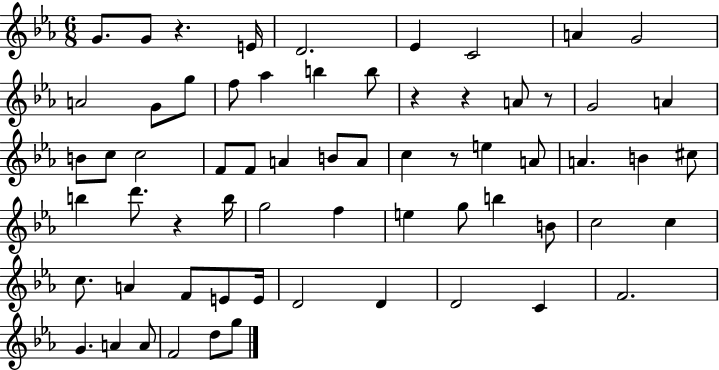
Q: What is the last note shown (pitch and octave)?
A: G5